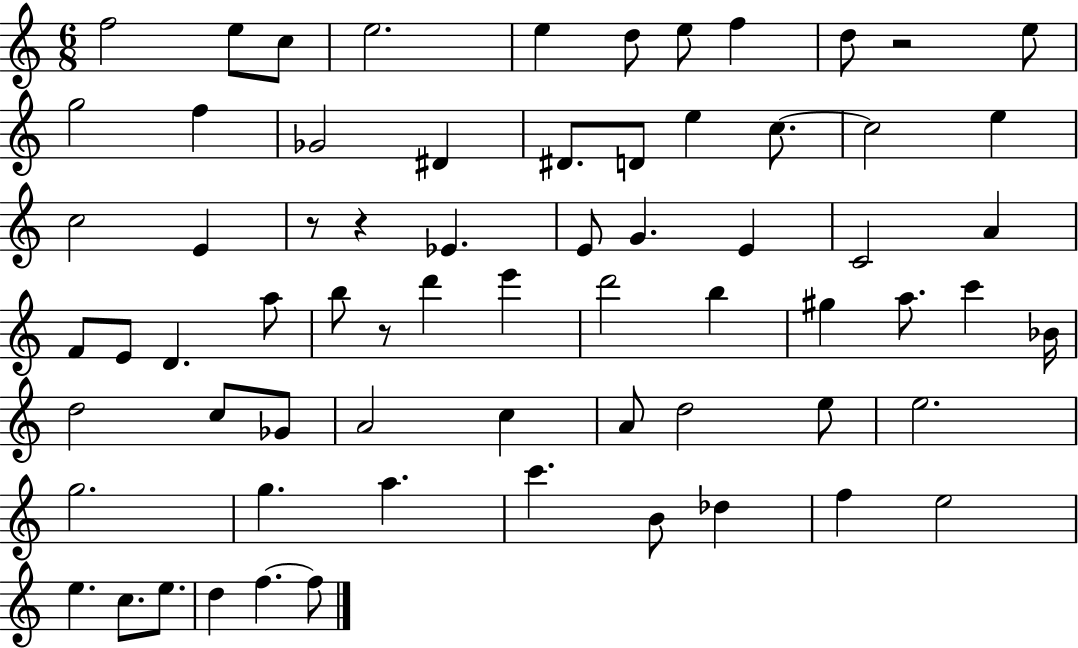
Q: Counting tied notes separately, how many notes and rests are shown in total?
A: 68